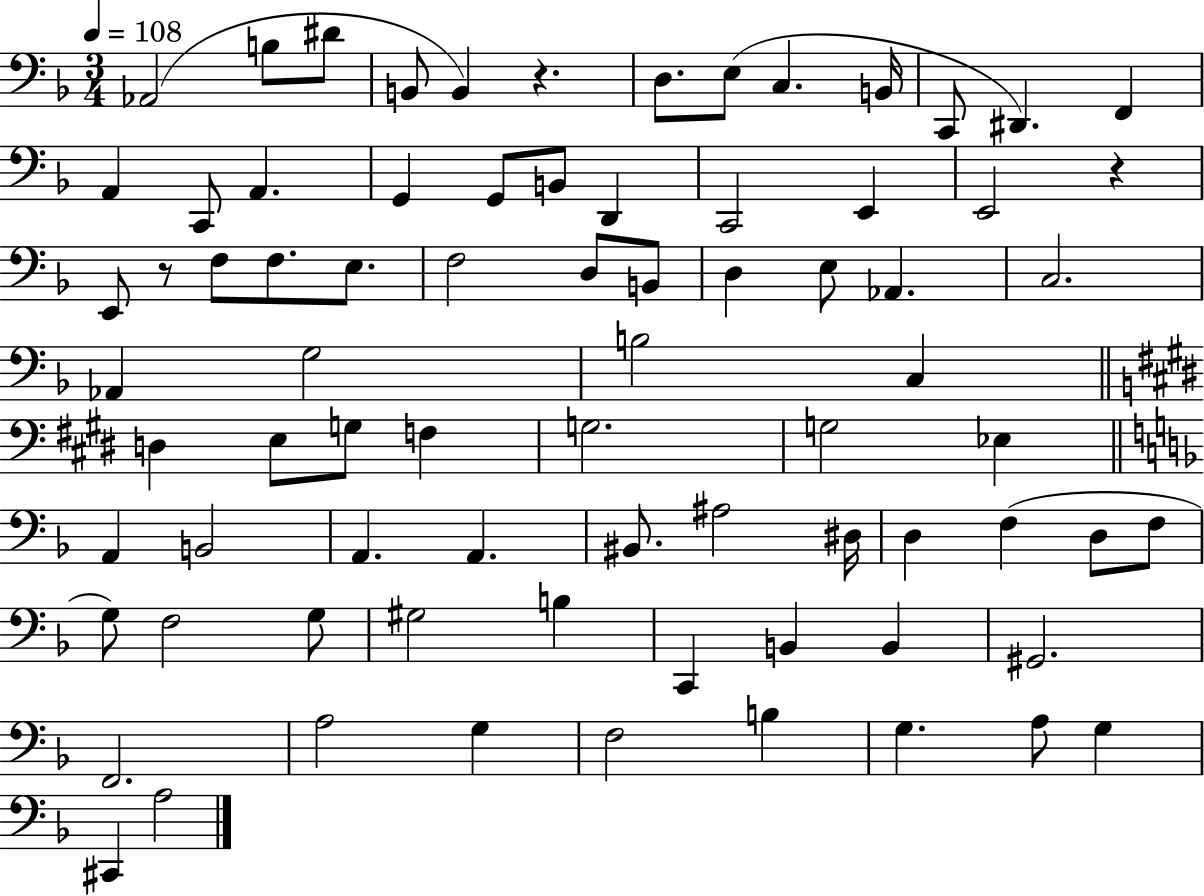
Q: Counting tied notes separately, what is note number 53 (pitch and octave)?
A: F3